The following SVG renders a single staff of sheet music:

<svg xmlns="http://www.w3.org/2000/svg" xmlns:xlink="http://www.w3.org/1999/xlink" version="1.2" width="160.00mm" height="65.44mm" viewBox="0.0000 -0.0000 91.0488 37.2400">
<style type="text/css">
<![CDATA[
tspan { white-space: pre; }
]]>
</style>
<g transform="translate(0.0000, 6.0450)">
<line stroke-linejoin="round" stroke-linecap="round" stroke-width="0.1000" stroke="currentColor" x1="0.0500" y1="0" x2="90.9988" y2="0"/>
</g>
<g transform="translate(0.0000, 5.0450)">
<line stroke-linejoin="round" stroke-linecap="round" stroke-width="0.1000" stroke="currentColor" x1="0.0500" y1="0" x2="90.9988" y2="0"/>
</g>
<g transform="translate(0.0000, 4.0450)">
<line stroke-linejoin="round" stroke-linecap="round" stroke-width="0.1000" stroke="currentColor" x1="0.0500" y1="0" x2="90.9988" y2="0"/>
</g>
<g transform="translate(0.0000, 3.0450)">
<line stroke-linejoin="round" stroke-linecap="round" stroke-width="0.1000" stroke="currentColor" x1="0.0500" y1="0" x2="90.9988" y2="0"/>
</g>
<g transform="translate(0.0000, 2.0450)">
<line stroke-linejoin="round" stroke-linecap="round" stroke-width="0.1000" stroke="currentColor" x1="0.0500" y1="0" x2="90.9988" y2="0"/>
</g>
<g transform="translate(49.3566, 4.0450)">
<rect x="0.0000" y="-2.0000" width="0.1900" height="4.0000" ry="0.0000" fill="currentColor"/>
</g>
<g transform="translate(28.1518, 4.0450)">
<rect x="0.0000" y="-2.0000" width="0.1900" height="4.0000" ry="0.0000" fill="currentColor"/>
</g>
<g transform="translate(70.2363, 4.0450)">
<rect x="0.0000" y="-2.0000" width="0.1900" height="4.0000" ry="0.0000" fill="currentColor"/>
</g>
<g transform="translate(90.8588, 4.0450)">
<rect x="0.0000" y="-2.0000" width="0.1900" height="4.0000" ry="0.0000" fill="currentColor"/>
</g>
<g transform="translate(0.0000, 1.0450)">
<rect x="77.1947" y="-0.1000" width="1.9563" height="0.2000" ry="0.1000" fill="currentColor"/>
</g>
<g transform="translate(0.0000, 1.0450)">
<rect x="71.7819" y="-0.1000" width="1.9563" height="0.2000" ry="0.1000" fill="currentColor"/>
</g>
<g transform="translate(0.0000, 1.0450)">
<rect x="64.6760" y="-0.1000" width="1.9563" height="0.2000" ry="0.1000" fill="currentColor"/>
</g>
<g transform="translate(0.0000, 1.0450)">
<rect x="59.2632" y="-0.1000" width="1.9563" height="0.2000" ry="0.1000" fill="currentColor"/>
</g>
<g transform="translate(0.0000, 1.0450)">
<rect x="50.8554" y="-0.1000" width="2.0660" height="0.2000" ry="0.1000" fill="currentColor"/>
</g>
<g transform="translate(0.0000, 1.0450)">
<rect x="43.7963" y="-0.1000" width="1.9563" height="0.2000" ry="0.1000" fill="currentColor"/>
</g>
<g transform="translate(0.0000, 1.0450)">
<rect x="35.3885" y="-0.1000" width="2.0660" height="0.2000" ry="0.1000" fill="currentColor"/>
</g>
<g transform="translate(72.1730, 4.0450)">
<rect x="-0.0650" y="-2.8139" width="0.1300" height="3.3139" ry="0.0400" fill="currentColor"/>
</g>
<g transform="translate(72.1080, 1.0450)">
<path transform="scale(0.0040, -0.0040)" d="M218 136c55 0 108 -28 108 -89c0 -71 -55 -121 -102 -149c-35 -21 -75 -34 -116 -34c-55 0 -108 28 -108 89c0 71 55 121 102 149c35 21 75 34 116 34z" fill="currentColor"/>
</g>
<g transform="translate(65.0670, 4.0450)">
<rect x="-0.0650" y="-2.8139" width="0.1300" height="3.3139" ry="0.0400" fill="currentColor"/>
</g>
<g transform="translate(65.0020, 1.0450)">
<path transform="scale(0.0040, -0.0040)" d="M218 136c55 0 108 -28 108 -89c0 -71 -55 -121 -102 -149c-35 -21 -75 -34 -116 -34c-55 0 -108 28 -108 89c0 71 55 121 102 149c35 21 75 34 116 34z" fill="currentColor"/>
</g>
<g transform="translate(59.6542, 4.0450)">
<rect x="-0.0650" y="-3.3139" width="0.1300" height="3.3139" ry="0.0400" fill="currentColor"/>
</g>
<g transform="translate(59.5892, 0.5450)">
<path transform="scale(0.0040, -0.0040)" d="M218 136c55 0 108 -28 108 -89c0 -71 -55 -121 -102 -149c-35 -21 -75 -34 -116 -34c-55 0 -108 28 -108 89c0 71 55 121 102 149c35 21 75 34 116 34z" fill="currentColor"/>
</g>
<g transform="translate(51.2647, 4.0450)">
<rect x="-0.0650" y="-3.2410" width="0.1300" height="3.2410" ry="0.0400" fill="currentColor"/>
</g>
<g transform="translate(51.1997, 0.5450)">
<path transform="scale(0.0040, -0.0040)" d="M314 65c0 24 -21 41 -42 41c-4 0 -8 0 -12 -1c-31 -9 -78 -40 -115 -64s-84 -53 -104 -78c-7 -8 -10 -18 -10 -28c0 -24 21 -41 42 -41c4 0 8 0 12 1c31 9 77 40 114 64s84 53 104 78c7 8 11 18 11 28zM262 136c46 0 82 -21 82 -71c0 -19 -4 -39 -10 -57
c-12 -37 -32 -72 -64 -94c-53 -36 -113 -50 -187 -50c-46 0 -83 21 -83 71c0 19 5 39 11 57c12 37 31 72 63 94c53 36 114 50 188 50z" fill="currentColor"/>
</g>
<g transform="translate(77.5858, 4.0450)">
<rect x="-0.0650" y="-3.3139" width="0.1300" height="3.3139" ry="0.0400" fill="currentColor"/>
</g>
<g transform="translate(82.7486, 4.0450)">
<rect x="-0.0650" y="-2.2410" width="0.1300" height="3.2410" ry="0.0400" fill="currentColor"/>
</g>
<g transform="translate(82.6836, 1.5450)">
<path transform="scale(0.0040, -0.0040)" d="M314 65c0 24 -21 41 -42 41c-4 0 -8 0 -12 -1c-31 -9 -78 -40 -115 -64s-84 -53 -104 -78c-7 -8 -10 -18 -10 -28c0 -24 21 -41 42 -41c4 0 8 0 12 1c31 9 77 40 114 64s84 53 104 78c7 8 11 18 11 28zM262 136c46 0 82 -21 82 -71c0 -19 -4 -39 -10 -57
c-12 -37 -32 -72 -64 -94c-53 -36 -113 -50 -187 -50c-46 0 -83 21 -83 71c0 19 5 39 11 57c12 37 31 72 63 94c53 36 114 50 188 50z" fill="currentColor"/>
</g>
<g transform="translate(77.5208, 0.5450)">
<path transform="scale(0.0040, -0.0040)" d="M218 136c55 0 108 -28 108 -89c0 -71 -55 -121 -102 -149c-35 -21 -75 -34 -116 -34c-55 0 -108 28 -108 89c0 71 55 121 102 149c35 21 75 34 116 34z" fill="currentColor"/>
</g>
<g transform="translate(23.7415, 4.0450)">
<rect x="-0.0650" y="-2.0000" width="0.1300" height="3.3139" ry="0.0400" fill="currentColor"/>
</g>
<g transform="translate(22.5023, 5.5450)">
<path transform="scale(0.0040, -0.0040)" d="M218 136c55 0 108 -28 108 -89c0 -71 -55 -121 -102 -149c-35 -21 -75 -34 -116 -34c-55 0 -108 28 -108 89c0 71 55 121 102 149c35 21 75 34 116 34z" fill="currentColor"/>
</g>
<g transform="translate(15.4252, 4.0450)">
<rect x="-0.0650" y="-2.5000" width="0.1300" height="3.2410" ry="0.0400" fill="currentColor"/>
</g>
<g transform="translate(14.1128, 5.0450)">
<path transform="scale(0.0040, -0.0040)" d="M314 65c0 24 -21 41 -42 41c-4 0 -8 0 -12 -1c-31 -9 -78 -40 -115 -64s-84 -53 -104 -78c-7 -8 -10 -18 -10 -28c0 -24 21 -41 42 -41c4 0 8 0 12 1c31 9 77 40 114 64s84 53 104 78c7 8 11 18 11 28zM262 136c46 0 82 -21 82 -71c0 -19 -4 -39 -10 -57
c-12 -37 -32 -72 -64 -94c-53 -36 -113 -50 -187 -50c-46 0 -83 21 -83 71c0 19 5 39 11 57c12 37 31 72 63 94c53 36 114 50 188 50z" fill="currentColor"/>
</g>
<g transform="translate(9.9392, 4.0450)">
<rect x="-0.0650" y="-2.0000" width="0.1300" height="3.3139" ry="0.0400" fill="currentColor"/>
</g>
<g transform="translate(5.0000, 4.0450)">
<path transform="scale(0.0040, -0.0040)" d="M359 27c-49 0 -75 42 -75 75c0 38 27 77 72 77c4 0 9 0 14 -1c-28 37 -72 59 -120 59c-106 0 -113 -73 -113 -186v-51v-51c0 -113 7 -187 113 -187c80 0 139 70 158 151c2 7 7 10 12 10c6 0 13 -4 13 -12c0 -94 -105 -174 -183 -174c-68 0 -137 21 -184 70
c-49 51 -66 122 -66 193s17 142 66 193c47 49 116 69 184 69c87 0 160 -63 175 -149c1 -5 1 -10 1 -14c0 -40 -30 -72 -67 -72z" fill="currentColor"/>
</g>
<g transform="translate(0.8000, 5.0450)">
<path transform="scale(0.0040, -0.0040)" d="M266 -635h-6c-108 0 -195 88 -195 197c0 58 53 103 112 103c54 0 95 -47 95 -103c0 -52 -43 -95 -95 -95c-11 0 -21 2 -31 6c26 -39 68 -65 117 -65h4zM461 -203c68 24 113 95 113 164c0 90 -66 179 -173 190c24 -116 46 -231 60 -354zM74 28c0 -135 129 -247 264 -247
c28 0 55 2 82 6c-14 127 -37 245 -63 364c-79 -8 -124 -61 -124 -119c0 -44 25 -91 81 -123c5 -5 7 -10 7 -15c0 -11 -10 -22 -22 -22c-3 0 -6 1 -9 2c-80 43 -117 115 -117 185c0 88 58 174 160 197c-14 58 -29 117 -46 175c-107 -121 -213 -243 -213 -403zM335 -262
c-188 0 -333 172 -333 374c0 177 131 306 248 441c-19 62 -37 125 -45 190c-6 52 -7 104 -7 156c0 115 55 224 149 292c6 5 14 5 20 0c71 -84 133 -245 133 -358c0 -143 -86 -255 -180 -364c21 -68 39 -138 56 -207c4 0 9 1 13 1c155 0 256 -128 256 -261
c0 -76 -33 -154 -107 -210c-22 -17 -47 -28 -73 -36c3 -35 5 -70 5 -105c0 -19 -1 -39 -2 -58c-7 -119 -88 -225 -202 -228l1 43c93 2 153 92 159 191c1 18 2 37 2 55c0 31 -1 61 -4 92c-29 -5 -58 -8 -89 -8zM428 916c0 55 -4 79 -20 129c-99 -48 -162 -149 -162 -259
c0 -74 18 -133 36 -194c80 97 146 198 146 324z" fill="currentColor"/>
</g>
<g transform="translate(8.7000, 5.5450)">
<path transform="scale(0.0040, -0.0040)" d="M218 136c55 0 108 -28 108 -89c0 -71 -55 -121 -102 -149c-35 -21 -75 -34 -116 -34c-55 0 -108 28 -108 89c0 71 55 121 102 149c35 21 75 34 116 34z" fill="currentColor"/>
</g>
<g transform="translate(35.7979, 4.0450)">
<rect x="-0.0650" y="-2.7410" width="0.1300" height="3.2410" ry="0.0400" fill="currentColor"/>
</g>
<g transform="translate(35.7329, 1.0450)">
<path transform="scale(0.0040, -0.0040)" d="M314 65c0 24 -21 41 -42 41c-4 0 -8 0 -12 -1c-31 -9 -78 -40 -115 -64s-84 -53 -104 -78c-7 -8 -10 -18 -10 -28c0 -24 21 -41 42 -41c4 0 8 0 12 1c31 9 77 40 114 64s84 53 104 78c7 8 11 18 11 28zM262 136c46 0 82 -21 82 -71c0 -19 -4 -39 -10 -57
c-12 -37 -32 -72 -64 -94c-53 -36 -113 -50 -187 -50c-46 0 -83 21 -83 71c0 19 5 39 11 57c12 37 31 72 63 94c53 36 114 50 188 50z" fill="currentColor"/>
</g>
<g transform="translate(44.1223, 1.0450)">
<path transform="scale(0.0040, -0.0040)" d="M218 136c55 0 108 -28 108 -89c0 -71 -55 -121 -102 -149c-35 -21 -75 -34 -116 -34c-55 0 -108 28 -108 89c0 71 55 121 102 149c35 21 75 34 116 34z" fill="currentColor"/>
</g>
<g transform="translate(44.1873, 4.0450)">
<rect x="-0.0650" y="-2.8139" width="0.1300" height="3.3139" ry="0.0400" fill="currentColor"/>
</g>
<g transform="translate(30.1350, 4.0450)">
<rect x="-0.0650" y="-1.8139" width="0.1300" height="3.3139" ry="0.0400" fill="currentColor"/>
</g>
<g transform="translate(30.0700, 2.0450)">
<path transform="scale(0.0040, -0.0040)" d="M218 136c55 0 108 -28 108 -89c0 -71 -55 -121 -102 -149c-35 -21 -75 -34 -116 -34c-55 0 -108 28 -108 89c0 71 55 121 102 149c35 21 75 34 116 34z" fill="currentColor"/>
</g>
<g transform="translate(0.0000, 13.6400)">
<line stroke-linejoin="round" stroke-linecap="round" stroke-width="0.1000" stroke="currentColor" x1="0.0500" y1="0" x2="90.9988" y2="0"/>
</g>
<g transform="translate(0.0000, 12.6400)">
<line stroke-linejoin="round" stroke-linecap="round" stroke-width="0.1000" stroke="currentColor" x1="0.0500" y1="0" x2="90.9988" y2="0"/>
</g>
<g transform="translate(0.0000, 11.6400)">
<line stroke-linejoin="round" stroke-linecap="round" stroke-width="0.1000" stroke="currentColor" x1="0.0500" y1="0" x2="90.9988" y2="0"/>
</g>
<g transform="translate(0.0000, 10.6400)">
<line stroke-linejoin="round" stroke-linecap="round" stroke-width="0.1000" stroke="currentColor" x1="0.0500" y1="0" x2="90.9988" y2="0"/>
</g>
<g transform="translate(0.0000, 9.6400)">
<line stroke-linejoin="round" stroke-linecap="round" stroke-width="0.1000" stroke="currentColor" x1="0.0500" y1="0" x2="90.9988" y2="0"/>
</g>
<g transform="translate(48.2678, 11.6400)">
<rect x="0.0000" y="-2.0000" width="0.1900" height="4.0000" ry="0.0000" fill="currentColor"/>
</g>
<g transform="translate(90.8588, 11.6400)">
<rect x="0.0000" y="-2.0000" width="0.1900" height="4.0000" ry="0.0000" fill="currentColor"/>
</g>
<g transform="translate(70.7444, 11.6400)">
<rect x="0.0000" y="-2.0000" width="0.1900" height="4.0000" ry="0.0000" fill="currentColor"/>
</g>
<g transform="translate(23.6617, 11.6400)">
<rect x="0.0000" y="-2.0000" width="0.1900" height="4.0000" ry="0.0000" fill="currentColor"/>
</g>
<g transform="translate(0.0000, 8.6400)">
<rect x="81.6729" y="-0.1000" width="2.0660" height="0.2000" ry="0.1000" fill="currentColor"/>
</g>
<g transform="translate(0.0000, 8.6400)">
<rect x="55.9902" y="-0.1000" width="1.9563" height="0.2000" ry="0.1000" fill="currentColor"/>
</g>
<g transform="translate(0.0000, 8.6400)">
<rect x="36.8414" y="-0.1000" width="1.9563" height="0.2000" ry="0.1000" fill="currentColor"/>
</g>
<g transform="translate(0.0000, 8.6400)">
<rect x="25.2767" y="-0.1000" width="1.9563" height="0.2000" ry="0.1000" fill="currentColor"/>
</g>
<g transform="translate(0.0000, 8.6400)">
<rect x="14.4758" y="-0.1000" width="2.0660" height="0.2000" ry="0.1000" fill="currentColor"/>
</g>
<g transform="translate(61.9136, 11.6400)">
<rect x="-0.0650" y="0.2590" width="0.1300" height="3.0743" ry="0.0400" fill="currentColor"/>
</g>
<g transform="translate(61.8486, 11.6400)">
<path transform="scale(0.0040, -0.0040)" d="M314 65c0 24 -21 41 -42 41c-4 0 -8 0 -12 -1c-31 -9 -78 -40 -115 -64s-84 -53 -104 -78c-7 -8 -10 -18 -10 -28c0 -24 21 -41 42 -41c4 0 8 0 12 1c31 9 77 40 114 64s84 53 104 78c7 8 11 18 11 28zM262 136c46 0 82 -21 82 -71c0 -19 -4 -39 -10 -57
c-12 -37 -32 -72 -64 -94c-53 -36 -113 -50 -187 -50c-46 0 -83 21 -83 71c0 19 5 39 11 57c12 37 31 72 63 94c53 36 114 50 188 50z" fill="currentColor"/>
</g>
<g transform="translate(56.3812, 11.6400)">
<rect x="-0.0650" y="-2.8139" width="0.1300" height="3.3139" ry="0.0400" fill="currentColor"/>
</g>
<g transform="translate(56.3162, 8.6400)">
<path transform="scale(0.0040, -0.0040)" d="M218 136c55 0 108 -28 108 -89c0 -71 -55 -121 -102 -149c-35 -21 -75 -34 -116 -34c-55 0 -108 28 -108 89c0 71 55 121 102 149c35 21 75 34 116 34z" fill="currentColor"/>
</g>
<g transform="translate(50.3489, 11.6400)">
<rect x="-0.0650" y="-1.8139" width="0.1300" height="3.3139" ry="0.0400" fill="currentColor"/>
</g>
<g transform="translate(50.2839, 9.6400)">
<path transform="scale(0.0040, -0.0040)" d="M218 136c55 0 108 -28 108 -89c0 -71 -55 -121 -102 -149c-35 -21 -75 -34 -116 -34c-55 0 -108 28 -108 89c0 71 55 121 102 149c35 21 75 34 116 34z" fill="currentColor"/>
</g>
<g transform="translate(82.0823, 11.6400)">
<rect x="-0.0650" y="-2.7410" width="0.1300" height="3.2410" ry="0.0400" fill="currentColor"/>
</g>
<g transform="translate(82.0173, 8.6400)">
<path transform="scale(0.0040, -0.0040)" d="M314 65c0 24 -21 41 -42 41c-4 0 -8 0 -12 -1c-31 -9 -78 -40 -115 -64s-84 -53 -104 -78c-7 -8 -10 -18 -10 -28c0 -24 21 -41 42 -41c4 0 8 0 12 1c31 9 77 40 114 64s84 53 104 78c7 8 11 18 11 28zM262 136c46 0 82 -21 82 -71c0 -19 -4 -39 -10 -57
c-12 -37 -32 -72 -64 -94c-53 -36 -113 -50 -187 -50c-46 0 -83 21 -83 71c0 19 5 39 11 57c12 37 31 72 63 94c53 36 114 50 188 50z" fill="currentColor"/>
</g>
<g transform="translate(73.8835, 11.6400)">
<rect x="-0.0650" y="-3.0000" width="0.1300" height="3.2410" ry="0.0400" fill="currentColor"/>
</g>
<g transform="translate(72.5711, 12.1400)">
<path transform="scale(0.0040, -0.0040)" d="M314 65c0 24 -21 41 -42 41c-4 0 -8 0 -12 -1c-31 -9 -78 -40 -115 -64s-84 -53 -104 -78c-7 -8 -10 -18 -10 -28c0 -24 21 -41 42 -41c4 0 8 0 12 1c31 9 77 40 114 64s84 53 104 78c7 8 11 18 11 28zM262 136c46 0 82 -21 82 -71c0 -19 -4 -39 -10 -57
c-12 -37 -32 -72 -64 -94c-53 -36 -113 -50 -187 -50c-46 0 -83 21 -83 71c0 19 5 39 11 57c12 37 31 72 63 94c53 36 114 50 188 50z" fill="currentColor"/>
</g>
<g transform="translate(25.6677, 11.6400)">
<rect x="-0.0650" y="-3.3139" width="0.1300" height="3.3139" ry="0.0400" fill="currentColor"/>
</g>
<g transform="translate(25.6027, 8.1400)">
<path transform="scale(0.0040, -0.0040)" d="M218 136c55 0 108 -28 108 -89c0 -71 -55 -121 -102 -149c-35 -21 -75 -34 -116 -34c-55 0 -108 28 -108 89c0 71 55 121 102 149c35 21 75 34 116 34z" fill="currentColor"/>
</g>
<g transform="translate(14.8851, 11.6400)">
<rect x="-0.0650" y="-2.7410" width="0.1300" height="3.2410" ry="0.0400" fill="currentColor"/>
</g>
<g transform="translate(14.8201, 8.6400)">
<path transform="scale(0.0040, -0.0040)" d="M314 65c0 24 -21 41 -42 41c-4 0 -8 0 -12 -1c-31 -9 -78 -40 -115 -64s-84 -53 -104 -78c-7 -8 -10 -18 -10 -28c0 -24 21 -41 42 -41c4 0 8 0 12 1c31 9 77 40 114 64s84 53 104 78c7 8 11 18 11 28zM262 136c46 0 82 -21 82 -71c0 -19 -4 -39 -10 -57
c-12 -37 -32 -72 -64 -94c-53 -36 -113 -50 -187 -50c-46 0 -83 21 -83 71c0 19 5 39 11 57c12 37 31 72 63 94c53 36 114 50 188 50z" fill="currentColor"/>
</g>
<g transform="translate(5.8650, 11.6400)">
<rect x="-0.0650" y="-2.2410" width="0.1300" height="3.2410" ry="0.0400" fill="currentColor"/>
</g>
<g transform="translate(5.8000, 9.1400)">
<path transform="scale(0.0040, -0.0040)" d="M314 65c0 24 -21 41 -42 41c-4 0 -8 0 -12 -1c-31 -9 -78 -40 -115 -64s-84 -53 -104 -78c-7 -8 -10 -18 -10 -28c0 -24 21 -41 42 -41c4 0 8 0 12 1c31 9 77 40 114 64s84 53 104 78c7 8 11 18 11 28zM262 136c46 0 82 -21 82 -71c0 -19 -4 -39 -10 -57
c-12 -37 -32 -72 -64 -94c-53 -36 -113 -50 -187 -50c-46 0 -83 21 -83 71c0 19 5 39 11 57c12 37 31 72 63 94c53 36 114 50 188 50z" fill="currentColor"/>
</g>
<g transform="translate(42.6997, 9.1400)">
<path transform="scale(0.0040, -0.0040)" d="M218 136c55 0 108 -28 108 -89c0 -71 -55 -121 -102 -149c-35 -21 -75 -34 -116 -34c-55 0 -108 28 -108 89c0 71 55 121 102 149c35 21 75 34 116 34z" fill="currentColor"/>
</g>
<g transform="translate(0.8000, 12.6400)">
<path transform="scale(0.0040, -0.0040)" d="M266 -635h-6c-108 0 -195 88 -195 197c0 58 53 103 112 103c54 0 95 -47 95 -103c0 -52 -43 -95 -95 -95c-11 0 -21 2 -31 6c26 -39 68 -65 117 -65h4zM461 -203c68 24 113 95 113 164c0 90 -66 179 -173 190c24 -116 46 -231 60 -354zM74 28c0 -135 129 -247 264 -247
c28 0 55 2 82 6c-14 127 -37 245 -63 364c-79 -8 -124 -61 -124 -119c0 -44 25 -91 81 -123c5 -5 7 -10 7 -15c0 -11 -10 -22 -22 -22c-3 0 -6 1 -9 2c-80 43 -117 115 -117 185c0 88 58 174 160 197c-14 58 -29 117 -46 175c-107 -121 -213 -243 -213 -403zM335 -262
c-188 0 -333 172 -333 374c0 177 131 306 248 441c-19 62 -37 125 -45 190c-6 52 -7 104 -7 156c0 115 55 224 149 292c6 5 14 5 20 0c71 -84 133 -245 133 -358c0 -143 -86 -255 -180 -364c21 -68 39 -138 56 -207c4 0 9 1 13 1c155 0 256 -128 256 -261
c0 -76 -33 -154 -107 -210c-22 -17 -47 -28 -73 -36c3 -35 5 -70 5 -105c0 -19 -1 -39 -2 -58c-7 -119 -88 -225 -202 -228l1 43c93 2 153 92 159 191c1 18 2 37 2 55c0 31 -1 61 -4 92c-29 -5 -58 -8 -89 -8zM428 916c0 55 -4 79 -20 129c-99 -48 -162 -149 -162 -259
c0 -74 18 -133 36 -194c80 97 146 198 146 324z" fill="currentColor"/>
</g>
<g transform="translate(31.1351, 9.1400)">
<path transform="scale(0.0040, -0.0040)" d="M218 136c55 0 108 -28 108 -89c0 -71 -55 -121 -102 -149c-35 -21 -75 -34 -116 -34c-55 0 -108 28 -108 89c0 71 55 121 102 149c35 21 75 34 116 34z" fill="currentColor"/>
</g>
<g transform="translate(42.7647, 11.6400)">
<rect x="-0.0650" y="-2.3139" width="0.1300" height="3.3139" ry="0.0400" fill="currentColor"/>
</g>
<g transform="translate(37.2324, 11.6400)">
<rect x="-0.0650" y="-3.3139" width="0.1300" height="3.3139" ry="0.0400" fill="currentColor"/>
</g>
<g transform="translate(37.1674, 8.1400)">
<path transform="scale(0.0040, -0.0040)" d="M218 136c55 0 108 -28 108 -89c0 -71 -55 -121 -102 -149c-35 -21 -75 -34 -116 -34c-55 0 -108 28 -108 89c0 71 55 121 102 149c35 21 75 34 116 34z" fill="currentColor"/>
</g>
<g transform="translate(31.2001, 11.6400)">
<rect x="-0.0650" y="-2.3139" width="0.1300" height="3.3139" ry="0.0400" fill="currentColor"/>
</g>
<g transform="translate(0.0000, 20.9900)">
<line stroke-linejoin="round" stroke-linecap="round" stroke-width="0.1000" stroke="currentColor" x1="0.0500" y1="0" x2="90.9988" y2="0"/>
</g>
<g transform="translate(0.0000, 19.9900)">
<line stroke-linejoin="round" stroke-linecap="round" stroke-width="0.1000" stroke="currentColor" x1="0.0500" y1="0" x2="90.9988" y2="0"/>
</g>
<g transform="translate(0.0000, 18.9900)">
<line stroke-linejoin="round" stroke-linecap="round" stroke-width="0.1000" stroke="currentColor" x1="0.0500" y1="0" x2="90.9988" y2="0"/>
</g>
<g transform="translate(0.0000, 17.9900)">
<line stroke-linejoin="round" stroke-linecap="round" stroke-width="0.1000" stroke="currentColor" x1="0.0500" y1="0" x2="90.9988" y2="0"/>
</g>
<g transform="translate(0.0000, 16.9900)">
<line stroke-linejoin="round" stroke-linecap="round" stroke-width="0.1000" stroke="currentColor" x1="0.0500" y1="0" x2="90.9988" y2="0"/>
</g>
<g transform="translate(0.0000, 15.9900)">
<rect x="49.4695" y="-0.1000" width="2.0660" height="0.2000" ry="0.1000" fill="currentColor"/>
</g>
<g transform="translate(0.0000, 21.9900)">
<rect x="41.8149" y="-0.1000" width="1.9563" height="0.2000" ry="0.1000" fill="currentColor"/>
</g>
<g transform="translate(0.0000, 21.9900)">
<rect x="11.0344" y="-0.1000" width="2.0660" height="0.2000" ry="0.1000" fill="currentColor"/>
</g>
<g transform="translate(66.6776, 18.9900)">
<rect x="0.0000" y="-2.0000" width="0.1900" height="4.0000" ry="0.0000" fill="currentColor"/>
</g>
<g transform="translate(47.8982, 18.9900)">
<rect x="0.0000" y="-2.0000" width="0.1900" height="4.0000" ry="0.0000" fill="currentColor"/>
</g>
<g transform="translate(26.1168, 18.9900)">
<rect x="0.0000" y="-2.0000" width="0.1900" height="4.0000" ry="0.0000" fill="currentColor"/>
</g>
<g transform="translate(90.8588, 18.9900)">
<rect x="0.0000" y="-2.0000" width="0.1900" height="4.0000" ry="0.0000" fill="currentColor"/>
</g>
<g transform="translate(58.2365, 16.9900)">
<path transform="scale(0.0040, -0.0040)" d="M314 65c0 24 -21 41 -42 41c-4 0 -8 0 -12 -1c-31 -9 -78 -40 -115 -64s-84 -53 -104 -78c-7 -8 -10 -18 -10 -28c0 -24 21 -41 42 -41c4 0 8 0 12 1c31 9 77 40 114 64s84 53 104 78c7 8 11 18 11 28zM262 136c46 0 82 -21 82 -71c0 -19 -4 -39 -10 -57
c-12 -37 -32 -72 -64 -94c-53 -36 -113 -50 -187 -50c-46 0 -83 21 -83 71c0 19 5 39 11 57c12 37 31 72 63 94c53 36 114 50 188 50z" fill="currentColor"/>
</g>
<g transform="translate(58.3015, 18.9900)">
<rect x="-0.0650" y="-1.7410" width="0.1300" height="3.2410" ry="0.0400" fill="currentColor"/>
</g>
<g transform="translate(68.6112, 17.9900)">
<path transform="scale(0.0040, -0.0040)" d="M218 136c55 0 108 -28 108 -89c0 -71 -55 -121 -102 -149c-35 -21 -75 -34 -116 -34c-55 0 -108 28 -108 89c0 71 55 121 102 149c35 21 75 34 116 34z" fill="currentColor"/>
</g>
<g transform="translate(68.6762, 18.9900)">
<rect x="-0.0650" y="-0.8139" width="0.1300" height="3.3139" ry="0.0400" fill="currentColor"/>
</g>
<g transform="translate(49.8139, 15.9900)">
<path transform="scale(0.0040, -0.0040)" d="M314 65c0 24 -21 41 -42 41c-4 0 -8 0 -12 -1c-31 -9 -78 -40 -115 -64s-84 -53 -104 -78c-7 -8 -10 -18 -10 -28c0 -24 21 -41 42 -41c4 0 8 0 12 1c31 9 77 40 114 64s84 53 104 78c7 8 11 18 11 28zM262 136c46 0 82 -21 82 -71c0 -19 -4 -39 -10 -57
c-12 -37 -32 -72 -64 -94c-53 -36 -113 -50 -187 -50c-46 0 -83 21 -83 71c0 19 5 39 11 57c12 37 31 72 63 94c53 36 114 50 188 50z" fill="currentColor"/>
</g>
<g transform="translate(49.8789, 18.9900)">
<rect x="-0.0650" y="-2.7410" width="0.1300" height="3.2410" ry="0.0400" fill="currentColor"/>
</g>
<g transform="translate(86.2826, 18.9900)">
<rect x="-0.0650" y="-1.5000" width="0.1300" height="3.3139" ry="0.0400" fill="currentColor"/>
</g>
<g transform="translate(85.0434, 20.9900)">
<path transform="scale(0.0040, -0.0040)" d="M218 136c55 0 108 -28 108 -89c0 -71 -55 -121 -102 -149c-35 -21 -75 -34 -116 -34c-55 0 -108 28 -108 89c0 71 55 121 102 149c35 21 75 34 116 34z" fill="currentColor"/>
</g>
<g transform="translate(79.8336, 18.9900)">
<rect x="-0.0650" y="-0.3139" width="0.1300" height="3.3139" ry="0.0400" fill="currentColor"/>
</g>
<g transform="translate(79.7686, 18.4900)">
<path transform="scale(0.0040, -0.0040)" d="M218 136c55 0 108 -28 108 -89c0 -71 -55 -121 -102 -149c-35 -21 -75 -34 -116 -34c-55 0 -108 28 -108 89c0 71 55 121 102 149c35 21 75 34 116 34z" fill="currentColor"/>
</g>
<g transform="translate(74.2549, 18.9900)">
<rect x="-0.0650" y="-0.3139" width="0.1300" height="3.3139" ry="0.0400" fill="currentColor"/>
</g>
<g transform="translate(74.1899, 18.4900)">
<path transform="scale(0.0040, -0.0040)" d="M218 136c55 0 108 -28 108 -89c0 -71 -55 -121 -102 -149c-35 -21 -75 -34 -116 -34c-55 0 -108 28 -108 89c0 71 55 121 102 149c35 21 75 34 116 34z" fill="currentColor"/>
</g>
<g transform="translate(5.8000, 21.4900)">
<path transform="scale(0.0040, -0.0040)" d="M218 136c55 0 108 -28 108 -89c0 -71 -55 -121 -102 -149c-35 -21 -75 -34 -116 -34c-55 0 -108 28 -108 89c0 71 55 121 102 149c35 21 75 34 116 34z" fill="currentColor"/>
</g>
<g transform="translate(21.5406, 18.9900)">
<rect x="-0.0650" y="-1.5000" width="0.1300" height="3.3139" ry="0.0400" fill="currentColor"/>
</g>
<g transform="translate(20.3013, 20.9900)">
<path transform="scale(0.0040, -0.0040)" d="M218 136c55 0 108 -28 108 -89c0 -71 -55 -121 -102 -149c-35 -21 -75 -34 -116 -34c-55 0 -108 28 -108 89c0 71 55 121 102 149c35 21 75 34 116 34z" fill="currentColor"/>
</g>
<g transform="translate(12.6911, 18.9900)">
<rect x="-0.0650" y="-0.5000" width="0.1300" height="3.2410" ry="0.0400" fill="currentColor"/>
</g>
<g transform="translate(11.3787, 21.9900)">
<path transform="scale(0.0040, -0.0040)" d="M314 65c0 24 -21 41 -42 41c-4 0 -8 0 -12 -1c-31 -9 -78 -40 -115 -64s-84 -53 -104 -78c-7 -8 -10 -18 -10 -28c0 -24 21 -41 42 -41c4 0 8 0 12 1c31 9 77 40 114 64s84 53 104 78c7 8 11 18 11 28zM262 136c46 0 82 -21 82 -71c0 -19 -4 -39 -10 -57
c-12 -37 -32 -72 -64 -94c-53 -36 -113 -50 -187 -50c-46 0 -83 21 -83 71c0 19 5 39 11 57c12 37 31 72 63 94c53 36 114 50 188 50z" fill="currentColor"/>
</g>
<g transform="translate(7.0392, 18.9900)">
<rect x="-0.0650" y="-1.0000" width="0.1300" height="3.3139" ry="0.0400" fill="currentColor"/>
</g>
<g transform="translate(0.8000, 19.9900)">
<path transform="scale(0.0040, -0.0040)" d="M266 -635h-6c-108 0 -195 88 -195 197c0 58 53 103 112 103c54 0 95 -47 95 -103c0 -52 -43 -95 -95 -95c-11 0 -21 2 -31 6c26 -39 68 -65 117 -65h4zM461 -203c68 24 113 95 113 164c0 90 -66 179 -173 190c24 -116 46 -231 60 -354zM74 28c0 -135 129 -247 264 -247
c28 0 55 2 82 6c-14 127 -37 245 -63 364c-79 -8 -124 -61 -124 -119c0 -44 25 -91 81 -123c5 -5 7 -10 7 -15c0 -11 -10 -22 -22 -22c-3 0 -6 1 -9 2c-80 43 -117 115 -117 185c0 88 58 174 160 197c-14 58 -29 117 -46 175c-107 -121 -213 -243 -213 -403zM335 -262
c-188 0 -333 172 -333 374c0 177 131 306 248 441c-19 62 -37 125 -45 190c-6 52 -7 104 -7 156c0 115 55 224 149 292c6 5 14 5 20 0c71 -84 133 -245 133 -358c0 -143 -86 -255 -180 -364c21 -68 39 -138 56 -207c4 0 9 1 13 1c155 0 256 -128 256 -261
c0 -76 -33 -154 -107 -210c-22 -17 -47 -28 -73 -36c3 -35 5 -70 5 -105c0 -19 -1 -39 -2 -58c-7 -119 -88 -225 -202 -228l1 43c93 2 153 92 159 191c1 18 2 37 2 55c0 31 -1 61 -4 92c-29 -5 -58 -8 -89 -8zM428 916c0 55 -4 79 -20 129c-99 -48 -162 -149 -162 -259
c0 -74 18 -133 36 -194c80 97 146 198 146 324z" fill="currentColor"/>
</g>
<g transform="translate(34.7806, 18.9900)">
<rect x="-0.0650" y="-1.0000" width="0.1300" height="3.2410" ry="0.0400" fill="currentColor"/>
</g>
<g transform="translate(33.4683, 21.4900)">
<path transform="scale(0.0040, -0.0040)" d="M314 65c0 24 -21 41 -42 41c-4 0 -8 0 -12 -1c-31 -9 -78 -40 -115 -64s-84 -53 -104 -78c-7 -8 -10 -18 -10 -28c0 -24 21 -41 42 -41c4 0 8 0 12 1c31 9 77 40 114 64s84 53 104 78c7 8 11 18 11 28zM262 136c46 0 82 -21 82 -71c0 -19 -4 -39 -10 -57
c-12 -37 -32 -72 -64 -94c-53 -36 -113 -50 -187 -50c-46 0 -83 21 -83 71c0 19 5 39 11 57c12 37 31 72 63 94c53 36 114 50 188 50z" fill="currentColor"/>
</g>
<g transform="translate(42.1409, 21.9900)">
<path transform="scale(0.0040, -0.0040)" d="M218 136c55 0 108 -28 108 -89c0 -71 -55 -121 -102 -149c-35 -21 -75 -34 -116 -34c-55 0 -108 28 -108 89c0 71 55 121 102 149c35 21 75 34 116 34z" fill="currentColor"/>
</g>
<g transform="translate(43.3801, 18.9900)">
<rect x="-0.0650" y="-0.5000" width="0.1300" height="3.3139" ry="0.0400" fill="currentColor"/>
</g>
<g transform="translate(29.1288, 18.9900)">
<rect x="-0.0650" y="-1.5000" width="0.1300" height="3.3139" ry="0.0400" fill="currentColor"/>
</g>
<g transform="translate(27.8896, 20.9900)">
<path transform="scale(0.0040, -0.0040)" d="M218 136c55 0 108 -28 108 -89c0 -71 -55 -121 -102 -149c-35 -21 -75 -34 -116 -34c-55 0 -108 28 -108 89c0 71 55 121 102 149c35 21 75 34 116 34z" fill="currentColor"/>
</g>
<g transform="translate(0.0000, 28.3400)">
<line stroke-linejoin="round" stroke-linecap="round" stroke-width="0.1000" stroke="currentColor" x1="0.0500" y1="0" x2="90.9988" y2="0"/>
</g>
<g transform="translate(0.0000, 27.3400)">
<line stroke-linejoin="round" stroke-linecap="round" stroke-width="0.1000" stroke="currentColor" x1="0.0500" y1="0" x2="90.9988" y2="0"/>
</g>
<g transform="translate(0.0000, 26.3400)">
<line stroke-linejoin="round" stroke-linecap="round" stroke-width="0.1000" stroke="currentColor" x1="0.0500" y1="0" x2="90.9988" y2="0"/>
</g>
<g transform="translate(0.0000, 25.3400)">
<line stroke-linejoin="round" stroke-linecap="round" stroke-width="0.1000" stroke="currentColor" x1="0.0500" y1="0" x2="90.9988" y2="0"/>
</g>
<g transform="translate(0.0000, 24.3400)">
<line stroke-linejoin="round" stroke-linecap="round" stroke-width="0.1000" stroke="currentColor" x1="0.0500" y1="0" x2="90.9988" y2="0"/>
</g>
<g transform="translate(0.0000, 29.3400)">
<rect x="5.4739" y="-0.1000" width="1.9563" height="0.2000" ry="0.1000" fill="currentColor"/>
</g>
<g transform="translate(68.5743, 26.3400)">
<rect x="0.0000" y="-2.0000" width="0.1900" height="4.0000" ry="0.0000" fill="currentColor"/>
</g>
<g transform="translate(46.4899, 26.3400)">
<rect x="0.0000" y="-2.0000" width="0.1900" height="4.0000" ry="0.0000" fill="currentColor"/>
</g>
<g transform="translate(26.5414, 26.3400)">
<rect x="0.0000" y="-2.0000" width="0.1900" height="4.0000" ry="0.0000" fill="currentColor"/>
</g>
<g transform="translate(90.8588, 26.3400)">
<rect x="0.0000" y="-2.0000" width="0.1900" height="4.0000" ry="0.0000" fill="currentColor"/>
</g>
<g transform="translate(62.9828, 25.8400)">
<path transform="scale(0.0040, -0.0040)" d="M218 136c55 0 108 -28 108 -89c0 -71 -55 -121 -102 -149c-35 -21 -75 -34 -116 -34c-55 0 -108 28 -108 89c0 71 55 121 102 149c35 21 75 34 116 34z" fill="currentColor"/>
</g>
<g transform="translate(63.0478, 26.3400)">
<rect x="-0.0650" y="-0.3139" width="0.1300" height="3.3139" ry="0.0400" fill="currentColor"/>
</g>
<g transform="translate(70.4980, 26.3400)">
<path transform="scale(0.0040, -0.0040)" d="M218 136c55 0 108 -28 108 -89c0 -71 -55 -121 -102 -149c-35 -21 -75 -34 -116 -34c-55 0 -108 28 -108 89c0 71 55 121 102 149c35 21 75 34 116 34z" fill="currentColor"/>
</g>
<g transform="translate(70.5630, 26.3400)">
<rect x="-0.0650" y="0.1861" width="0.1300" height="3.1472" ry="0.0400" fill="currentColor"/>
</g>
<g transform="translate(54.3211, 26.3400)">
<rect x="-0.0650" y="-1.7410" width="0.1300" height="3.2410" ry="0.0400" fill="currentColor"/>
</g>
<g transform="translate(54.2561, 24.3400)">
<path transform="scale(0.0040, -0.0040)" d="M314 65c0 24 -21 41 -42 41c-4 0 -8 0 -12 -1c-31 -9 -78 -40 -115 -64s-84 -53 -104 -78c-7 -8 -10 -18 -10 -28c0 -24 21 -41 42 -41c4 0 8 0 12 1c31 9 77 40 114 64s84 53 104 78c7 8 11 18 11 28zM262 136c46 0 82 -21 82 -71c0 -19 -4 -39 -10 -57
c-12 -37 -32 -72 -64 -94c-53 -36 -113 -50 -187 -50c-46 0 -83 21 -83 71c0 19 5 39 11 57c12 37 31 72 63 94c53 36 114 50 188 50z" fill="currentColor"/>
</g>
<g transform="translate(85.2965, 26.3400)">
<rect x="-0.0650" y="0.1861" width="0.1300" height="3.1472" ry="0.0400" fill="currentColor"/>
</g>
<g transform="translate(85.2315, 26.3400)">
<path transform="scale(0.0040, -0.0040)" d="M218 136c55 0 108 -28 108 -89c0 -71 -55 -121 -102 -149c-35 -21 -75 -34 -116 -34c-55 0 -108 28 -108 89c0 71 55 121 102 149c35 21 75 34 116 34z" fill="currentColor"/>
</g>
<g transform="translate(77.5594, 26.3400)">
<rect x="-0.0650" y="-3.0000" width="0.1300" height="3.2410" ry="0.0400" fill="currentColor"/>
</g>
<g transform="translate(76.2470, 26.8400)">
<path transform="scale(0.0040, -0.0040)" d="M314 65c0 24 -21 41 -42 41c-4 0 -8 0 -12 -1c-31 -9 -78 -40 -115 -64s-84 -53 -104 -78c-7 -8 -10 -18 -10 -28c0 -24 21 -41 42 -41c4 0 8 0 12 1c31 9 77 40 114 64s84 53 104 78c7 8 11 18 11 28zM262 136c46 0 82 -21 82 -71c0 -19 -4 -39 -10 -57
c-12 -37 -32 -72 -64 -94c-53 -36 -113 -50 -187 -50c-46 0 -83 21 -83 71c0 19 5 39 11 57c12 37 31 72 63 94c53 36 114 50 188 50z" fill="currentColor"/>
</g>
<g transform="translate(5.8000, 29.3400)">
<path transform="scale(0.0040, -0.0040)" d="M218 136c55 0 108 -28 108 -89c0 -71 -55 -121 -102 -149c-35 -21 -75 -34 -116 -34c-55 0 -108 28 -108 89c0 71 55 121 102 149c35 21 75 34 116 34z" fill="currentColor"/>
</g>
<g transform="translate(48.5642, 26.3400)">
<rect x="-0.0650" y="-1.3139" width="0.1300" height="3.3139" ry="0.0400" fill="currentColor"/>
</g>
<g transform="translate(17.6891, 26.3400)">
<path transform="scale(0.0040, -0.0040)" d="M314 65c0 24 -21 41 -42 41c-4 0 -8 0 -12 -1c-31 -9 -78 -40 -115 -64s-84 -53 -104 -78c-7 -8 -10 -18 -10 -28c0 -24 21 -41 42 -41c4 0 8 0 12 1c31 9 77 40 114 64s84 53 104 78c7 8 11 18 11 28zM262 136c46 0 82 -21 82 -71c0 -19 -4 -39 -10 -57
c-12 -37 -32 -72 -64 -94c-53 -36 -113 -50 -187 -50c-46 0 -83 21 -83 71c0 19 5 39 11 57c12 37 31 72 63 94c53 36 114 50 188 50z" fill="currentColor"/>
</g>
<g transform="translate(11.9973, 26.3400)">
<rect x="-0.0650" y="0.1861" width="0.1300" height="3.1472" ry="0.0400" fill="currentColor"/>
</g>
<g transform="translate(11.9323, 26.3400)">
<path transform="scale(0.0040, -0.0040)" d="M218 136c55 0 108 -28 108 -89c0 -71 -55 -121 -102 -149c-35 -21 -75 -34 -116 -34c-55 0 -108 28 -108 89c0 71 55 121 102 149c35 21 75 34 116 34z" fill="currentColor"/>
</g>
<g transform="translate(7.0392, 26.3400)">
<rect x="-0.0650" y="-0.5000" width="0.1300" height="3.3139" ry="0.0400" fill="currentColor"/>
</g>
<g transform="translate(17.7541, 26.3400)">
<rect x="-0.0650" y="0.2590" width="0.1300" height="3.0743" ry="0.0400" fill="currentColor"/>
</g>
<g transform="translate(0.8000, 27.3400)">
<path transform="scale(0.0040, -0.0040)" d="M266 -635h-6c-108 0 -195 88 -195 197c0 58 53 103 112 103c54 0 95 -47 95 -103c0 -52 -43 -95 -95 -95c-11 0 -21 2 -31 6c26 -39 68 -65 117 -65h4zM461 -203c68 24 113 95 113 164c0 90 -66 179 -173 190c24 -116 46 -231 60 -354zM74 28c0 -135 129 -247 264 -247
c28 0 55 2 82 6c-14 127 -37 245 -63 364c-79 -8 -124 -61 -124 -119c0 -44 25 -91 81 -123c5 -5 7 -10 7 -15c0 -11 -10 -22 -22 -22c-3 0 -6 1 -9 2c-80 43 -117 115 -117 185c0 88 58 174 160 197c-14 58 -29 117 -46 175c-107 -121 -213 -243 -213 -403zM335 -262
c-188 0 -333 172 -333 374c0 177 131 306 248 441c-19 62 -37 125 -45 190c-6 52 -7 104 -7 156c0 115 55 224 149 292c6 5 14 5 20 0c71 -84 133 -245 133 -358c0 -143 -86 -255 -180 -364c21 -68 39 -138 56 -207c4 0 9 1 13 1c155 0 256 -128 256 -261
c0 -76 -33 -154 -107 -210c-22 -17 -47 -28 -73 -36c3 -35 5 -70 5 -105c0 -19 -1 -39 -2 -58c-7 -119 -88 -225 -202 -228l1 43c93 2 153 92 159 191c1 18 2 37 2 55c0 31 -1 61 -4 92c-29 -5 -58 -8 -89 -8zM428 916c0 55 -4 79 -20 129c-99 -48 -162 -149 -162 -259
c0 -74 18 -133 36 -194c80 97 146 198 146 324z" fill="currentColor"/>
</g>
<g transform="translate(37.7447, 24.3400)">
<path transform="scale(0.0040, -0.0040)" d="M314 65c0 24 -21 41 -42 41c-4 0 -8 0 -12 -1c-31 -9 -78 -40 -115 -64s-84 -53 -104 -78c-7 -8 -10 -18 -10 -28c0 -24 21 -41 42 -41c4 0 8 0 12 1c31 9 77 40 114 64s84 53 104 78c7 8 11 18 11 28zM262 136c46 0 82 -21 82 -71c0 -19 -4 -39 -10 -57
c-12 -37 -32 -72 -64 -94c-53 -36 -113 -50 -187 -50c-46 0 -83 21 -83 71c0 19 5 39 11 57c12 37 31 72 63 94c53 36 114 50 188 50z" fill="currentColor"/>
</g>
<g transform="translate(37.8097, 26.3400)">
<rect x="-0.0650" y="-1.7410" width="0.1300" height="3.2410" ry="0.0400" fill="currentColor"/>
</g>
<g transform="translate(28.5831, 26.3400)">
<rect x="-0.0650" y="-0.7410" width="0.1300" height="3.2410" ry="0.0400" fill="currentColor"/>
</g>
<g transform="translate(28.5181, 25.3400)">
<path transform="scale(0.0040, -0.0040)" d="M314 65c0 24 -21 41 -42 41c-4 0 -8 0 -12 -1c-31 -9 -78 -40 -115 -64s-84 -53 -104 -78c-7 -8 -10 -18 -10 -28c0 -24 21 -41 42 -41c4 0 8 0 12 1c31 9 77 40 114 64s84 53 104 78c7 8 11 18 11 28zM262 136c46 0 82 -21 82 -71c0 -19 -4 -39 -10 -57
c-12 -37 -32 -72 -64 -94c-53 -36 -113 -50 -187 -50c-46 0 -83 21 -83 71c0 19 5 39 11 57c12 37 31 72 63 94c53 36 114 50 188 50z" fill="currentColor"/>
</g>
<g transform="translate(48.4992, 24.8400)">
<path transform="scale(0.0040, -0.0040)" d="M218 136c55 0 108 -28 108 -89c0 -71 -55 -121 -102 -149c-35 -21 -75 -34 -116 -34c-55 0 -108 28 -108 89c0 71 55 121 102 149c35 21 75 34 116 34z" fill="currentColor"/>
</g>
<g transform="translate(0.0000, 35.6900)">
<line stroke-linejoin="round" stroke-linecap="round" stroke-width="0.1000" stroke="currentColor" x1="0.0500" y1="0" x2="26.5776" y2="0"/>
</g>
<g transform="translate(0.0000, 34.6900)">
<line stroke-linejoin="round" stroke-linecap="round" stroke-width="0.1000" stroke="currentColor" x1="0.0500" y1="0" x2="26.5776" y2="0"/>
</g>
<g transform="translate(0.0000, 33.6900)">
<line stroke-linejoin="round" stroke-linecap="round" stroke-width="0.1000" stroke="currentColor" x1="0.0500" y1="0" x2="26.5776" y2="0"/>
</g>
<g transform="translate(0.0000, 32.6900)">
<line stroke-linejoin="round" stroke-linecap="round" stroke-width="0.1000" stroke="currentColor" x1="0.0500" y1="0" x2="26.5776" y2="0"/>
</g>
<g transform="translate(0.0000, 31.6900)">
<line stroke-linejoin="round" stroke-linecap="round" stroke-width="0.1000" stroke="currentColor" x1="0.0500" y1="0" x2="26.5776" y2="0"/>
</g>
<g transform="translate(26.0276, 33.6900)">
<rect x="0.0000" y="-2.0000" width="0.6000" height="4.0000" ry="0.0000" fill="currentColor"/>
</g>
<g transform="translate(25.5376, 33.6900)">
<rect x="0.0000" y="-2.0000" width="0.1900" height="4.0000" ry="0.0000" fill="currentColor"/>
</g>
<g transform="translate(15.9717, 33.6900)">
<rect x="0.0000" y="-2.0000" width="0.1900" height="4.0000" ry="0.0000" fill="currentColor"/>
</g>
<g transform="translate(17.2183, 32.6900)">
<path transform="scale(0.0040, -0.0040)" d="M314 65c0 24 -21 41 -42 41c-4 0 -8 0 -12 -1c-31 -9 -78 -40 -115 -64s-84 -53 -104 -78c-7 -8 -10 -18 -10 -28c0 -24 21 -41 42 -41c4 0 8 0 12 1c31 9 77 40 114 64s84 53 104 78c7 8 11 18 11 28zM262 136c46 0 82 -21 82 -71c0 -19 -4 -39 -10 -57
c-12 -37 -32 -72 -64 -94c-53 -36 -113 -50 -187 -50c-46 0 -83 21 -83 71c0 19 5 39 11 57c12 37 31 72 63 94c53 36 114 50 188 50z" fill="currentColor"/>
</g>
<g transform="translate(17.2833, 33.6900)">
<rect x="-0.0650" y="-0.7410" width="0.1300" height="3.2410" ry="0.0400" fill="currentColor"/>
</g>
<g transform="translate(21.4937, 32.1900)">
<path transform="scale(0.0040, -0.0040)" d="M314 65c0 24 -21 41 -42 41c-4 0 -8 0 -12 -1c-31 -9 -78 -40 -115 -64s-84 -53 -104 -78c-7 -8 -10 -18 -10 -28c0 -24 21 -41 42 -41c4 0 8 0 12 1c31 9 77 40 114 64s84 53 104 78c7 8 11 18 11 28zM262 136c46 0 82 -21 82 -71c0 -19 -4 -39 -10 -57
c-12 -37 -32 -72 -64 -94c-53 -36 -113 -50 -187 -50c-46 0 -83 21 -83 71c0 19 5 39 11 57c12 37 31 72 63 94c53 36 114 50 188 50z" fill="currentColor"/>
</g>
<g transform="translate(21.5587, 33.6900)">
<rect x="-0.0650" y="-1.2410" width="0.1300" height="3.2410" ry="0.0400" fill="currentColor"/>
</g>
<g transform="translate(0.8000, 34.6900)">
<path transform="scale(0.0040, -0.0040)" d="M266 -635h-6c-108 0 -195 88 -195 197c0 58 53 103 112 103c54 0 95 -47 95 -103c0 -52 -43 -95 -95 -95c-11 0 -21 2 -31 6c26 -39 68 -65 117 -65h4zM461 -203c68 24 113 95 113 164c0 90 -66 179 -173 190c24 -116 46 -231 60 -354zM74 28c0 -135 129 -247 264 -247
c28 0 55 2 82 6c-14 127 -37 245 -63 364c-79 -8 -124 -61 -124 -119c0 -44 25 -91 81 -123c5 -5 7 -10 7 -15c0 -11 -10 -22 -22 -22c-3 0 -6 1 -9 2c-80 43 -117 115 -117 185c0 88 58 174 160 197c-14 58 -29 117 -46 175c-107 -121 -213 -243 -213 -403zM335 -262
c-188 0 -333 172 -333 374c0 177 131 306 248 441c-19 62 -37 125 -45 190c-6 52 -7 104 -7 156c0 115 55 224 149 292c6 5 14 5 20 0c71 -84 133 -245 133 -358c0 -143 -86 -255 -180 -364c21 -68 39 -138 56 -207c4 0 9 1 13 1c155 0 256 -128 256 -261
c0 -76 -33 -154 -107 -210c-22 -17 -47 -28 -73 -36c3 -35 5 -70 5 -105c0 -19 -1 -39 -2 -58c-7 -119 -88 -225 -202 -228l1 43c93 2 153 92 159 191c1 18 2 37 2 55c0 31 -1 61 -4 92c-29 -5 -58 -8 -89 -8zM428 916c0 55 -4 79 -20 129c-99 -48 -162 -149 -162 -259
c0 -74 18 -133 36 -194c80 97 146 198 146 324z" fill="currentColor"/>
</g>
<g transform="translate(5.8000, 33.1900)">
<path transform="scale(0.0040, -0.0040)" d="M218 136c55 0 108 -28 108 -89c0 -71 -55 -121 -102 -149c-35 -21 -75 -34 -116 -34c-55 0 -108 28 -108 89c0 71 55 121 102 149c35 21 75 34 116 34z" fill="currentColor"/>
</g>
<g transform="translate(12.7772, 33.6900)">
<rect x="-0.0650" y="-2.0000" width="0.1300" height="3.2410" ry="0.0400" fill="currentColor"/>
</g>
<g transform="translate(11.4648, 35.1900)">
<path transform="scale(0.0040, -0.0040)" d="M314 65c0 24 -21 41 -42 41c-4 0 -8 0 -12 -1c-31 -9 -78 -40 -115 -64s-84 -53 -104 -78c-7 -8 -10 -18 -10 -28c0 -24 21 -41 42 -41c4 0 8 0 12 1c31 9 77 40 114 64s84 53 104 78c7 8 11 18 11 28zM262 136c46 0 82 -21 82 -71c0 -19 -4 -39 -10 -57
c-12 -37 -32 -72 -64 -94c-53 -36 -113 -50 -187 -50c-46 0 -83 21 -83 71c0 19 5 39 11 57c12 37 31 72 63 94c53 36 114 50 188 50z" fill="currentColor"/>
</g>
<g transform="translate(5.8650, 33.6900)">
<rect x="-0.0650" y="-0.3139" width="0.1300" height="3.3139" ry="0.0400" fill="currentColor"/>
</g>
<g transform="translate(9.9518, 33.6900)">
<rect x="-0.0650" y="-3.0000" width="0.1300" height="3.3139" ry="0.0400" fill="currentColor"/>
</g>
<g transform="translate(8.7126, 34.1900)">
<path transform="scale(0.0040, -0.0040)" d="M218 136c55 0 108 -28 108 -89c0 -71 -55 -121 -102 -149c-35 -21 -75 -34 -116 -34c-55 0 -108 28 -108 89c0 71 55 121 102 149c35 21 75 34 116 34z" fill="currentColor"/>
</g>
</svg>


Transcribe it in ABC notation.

X:1
T:
M:C
L:1/8
K:C
F2 G4 F2 | f2 a4 a2 | b4 b2 a2 | a2 b2 g4 |
g4 a4 | b2 g2 b2 g2 | f2 a2 B4 | A4 a4 |
D2 C4 E2 | E2 D4 C2 | a4 f4 | d2 c2 c2 E2 |
C2 B2 B4 | d4 f4 | e2 f4 c2 | B2 A4 B2 |
c2 A2 F4 | d4 e4 |]